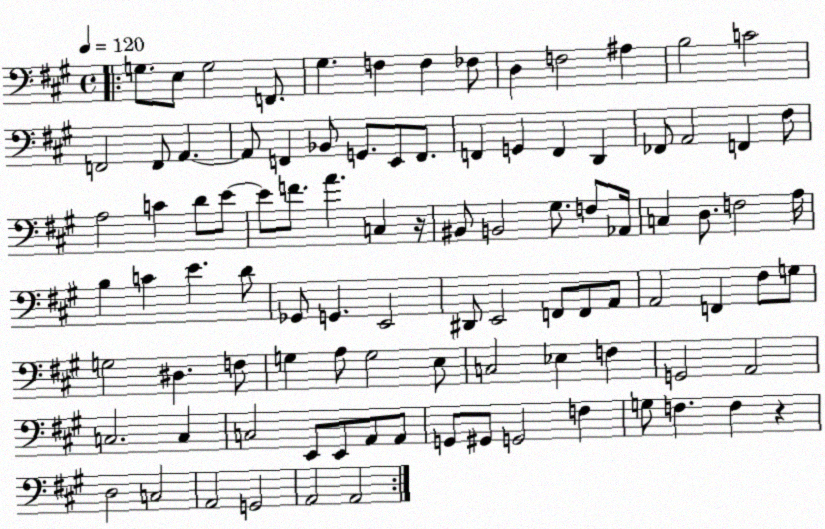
X:1
T:
M:C
L:1/8
Q:1/4=120
K:A clef=bass
|: =G,3/2 E, =G,4 =F,,3/2 | G,3 =F,2 =F,2 _F, | D,2 =F,4 ^A,2 | B,4 =C4 |
=F,,4 =F,, A,,3- | A,, =F,,2 _B,, =G,,3/2 E,, =F,,3/2 | =F,,2 =G,,2 =F,,2 D,,2 | _F,, A,,4 =F,,2 ^F, |
A,4 =C2 D E- | E =F3/2 A3 =C,2 z/2 | ^B,, =B,,4 G,3/2 =F, _A,,/2 | =C,2 D,3/2 =F,4 A,/2 |
B,2 =C2 E3 D | _G,, =G,,3 E,,4 | ^D,, E,,4 =F,, =F,, A,, | A,,4 =F,,2 ^F, =G, |
=G,4 ^D,3 =F, | =G,2 A, =G,4 E, | =C,4 _E,2 =F,2 | =G,,4 A,,4 |
=C,6 =C,2 | =C,4 E,, E,, A,, A,, | =G,, ^G,, =G,,4 =F,2 | =G, =F,3 =F,2 z2 |
D,4 =C,4 | A,,4 =G,,4 | A,,4 A,,4 :|